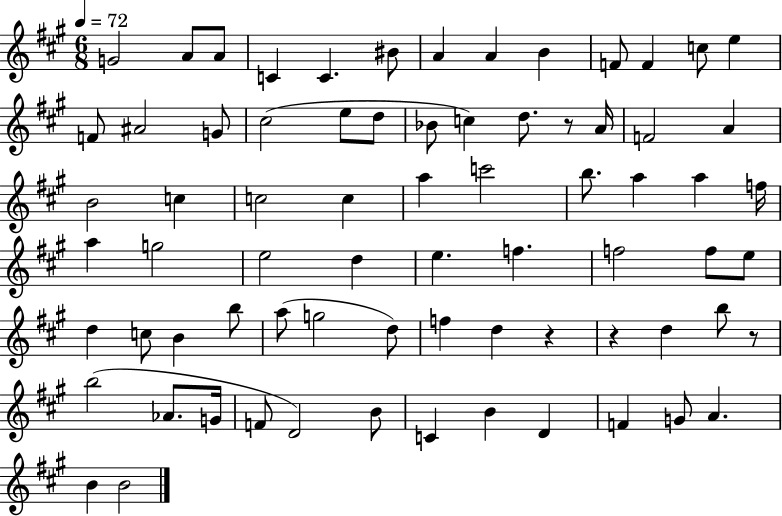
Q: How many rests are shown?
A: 4